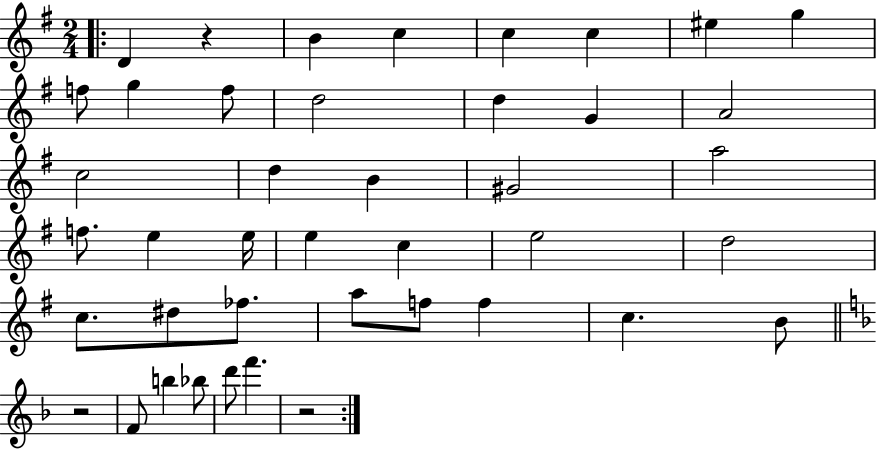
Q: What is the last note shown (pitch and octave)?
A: F6